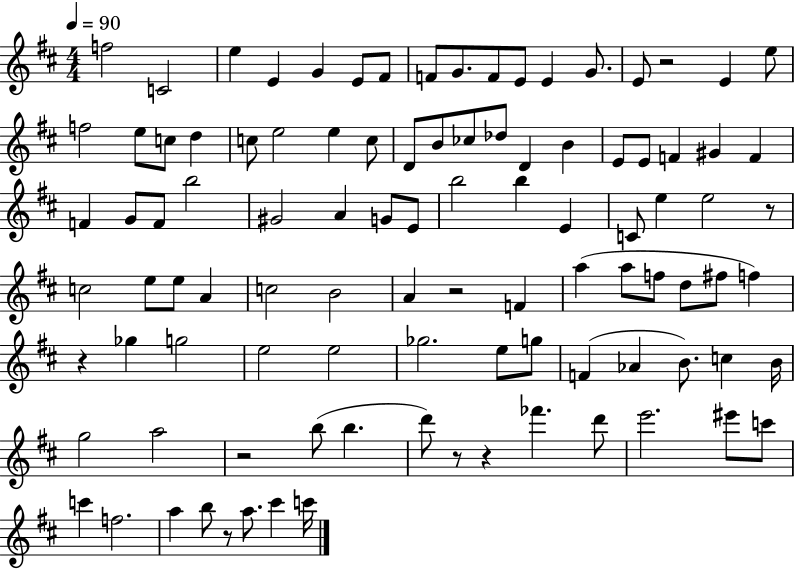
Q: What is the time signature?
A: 4/4